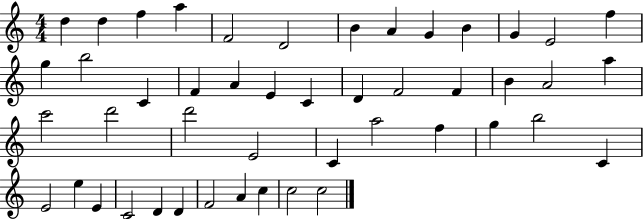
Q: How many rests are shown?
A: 0